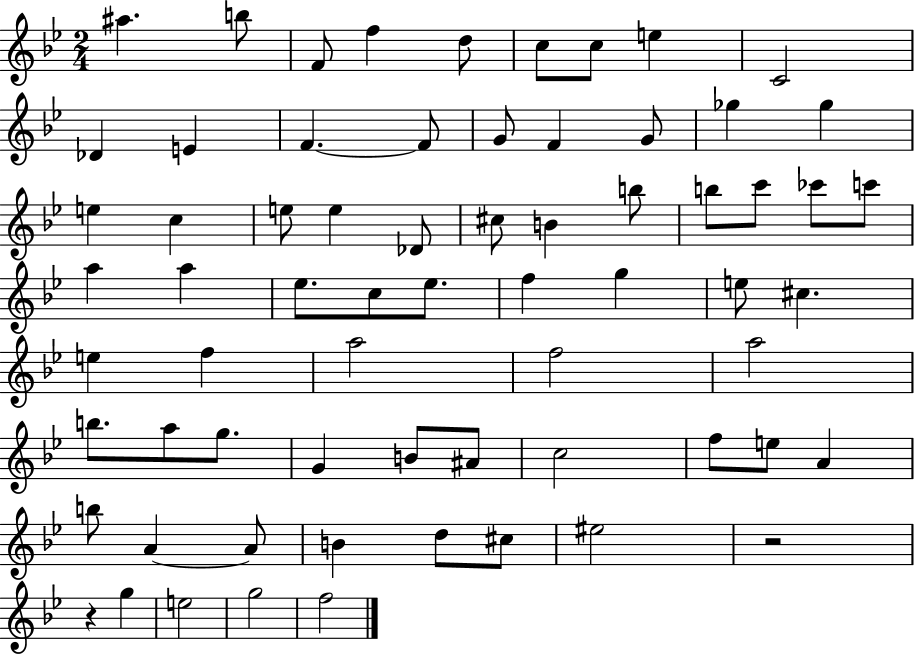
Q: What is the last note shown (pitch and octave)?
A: F5